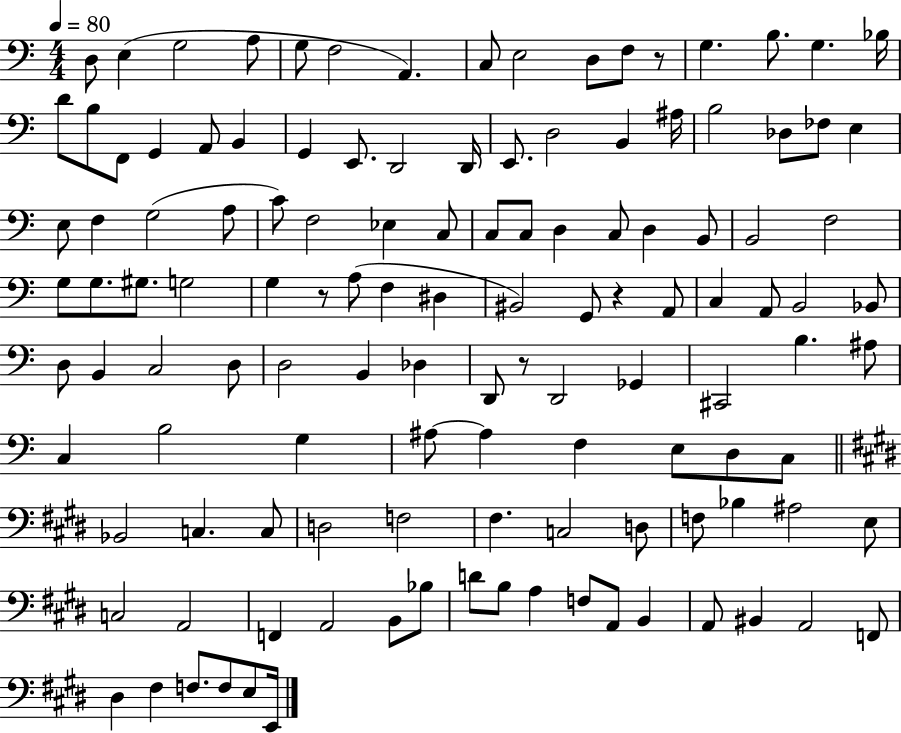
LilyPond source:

{
  \clef bass
  \numericTimeSignature
  \time 4/4
  \key c \major
  \tempo 4 = 80
  d8 e4( g2 a8 | g8 f2 a,4.) | c8 e2 d8 f8 r8 | g4. b8. g4. bes16 | \break d'8 b8 f,8 g,4 a,8 b,4 | g,4 e,8. d,2 d,16 | e,8. d2 b,4 ais16 | b2 des8 fes8 e4 | \break e8 f4 g2( a8 | c'8) f2 ees4 c8 | c8 c8 d4 c8 d4 b,8 | b,2 f2 | \break g8 g8. gis8. g2 | g4 r8 a8( f4 dis4 | bis,2) g,8 r4 a,8 | c4 a,8 b,2 bes,8 | \break d8 b,4 c2 d8 | d2 b,4 des4 | d,8 r8 d,2 ges,4 | cis,2 b4. ais8 | \break c4 b2 g4 | ais8~ ais4 f4 e8 d8 c8 | \bar "||" \break \key e \major bes,2 c4. c8 | d2 f2 | fis4. c2 d8 | f8 bes4 ais2 e8 | \break c2 a,2 | f,4 a,2 b,8 bes8 | d'8 b8 a4 f8 a,8 b,4 | a,8 bis,4 a,2 f,8 | \break dis4 fis4 f8. f8 e8 e,16 | \bar "|."
}